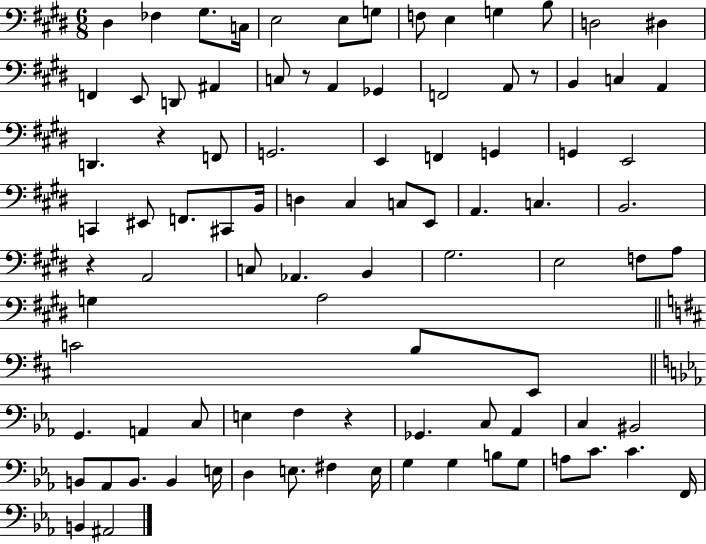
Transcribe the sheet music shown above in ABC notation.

X:1
T:
M:6/8
L:1/8
K:E clef=bass
D,2 _F,2 G,3/2 =C,/2 | E,4 E, =G, | =F, E,2 =G,2 B, | =D,4 ^D,2 |
=F,,2 E,, =D,, ^A,,2 | =C, z A,,2 _G,,2 | =F,,4 A,, z | B,,2 =C,2 A,,2 |
=D,,3 z2 =F,, | =G,,6 | E,,2 =F,,2 =G,,2 | =G,,2 E,,4 |
=C,,2 ^E,, =F,,3/2 ^C,, B,,/2 | =D,2 C,2 =C, E,, | A,,3 =C,3 | B,,6 |
z2 A,,4 | =C, _A,,3 B,,2 | G,6 | E,4 =F, A, |
=G,2 A,4 ||
K:Bm clef=bass
=C4 B, E,, ||
K:Eb clef=bass
G,,3 =A,,2 C, | =E,2 F,2 z2 | _G,,3 C, A,,2 | C,2 ^B,,4 |
=B,, A,, =B,,3/2 =B,,2 =E,/2 | D,2 =E,3/2 ^F,2 =E,/2 | G,2 G,2 =B, G, | =A, C3/2 C3 F,,/2 |
=B,,2 ^A,,4 |]